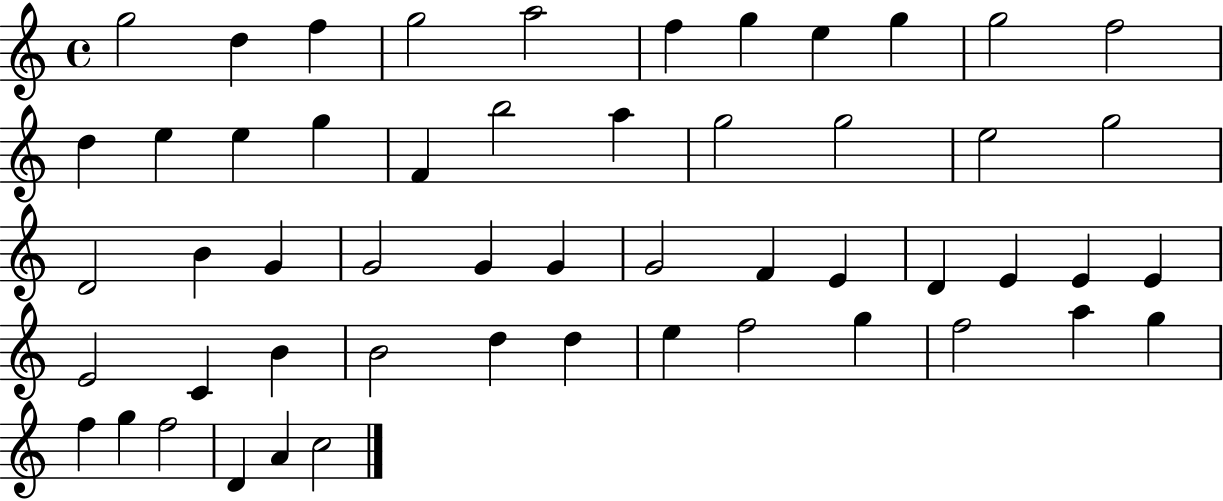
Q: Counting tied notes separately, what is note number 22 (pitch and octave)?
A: G5